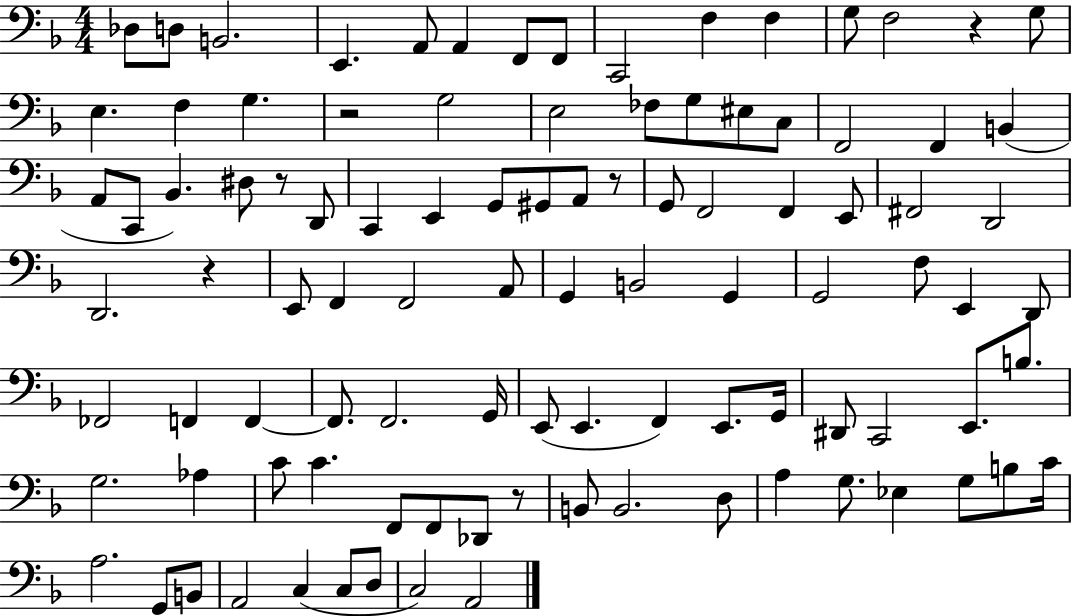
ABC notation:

X:1
T:
M:4/4
L:1/8
K:F clef=bass
_D, =D, =B,,6 | E,,3 A,, A,,2 F,, F,, | C,,4 F,2 F,2 | G, F,4 z2 G, |
E,3 F,2 G,3 | z4 G,4 | E,4 _F, G, ^E, C, | F,,4 F,,2 (=B,,2 |
A,, C,, B,,3) ^D, z =D,, | C,,2 E,,2 G,, ^G,, A,, z | G,, F,,4 F,,2 E,, | ^F,,4 D,,4 |
D,,6 z2 | E,, F,,2 F,,4 A,, | G,,2 =B,,4 G,,2 | G,,4 F, E,,2 D,, |
_F,,4 =F,,2 =F,,2- | F,,3/2 F,,6 G,,/2 | (E,, E,,3 F,,2) E,,3/2 G,,/2 | ^D,, C,,4 E,,3/2 =B,3/2 |
G,6 _A,2 | C C3 F,, F,, _D,, z | =B,, =B,,6 D, | A,2 G,3/2 _E,2 G, =B, C/2 |
A,6 G,, =B,, | A,,4 (C,2 C, D, | C,4) A,,4 |]